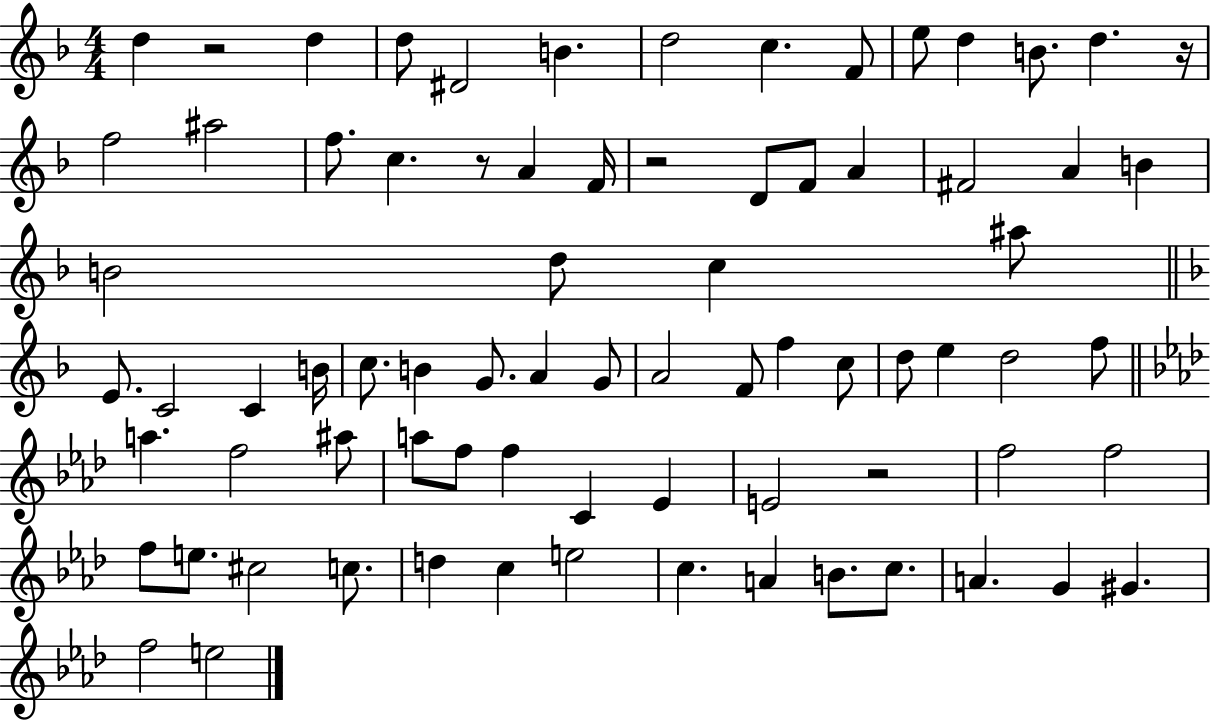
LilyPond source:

{
  \clef treble
  \numericTimeSignature
  \time 4/4
  \key f \major
  d''4 r2 d''4 | d''8 dis'2 b'4. | d''2 c''4. f'8 | e''8 d''4 b'8. d''4. r16 | \break f''2 ais''2 | f''8. c''4. r8 a'4 f'16 | r2 d'8 f'8 a'4 | fis'2 a'4 b'4 | \break b'2 d''8 c''4 ais''8 | \bar "||" \break \key d \minor e'8. c'2 c'4 b'16 | c''8. b'4 g'8. a'4 g'8 | a'2 f'8 f''4 c''8 | d''8 e''4 d''2 f''8 | \break \bar "||" \break \key aes \major a''4. f''2 ais''8 | a''8 f''8 f''4 c'4 ees'4 | e'2 r2 | f''2 f''2 | \break f''8 e''8. cis''2 c''8. | d''4 c''4 e''2 | c''4. a'4 b'8. c''8. | a'4. g'4 gis'4. | \break f''2 e''2 | \bar "|."
}